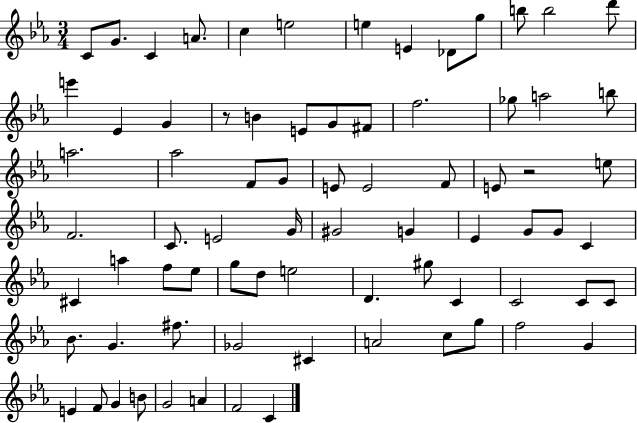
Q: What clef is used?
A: treble